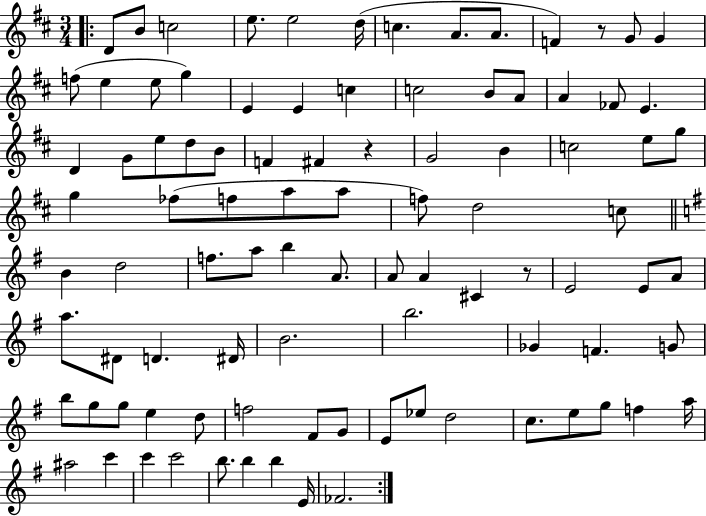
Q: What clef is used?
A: treble